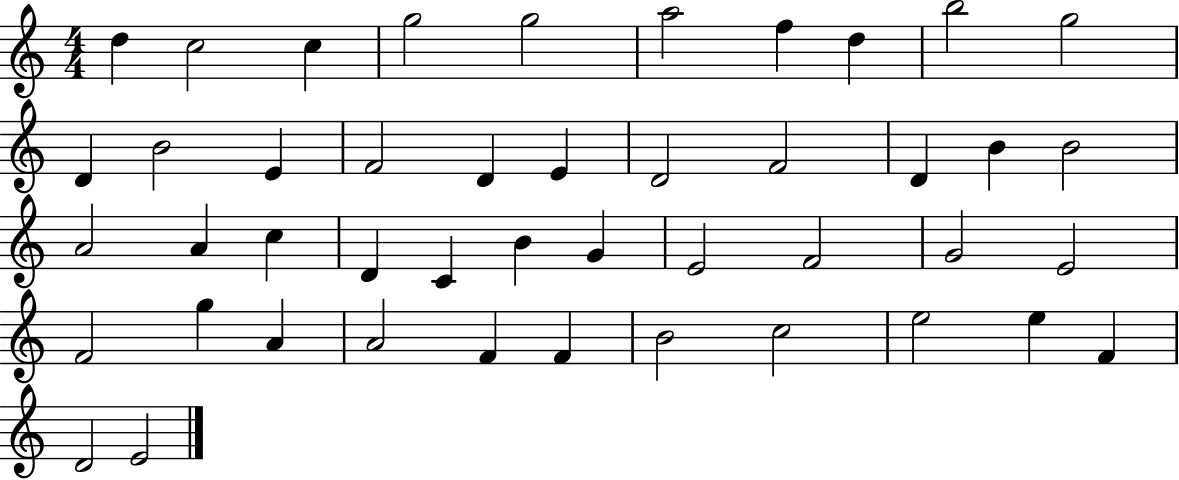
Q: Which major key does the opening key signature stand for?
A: C major